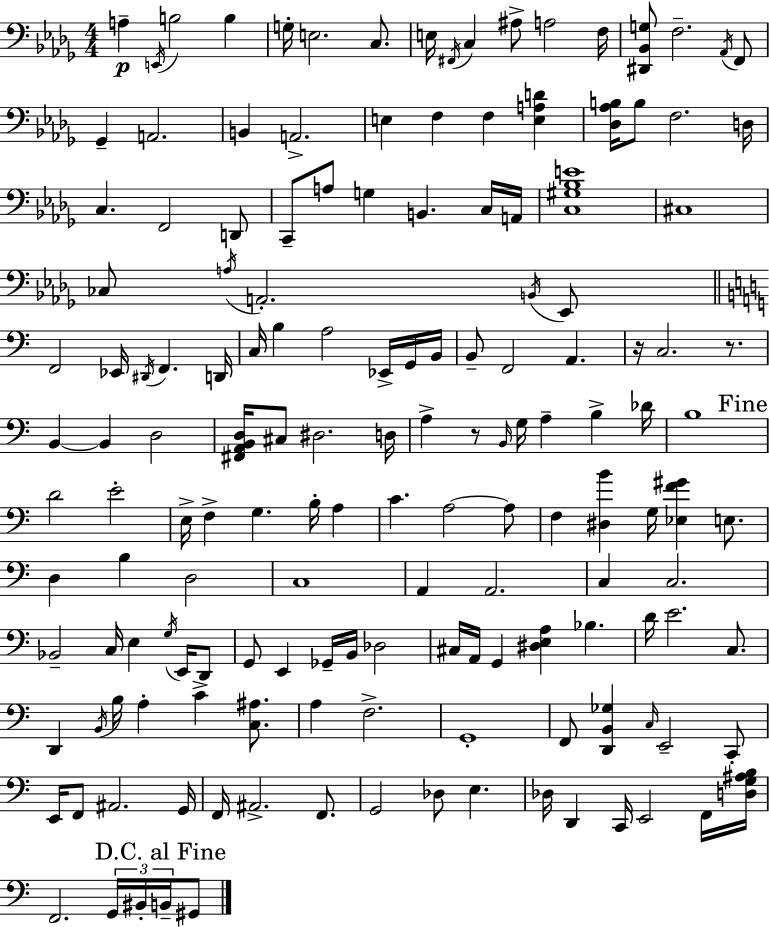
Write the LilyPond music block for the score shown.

{
  \clef bass
  \numericTimeSignature
  \time 4/4
  \key bes \minor
  a4--\p \acciaccatura { e,16 } b2 b4 | g16-. e2. c8. | e16 \acciaccatura { fis,16 } c4 ais8-> a2 f16 | <dis, bes, g>8 f2.-- \acciaccatura { aes,16 } f,8 | \break ges,4-- a,2. | b,4 a,2.-> | e4 f4 f4 <e a d'>4 | <des aes b>16 b8 f2. d16 | \break c4. f,2 d,8 | c,8-- a8 g4 b,4. c16 a,16 | <c gis bes e'>1 | cis1 | \break ces8 \acciaccatura { a16 } a,2.-. \acciaccatura { b,16 } ees,8 | \bar "||" \break \key c \major f,2 ees,16 \acciaccatura { dis,16 } f,4. d,16 | c16 b4 a2 ees,16-> g,16 b,16 | b,8-- f,2 a,4. | r16 c2. r8. | \break b,4~ b,4 d2 | <fis, a, b, d>16 cis8 dis2. d16 | a4-> r8 \grace { b,16 } g16 a4-- b4-> des'16 | b1 | \break \once \override Score.RehearsalMark.break-visibility = #begin-of-line-invisible \once \override Score.RehearsalMark.self-alignment-X = #RIGHT \mark "Fine" d'2 e'2-. | e16-> f4-> g4. b16-. a4 | c'4. a2~ a8 | f4 <dis b'>4 g16 <ees f' gis'>4 e8. | \break d4 b4 d2 | c1 | a,4 a,2. | c4 c2. | \break bes,2-- c16 e4 \acciaccatura { g16 } e,16 d,8 | g,8 e,4 ges,16-- b,16 des2 | cis16 a,16 g,4 <dis e a>4 bes4. | d'16 e'2. c8. | \break d,4 \acciaccatura { b,16 } b16 a4-. c'4-> <c ais>8. | a4 f2.-> | g,1-. | f,8 <d, b, ges>4 \grace { c16 } e,2-- c,8-. | \break e,16 f,8 ais,2. g,16 | f,16 ais,2.-> f,8. | g,2 des8 e4. | des16 d,4 c,16 e,2 f,16 <d g ais b>16 | \break f,2. \tuplet 3/2 { g,16 bis,16-. b,16-- } gis,8 | \once \override Score.RehearsalMark.break-visibility = #begin-of-line-invisible \once \override Score.RehearsalMark.self-alignment-X = #RIGHT \mark "D.C. al Fine" \bar "|."
}